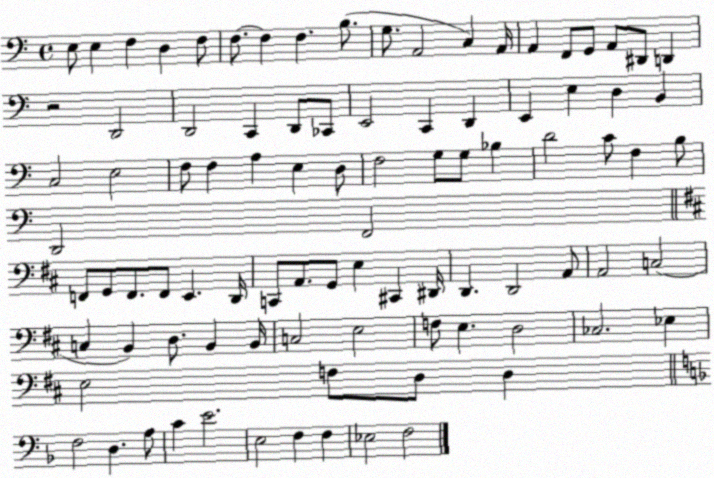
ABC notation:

X:1
T:
M:C
L:1/8
K:C clef=bass
E, E,2 F,2 D,2 F, | F,3/2- F,2 F,3 (B,3/2 | G,3/2 A,,4 C,2) A,,/2 | A,,2 F,, G,, A,, ^D,, =D,,2 |
z4 D,,4 | D,,4 C,,2 D,, _C,, | E,,4 C,,2 D,,2 | E,,2 E,2 D,2 B,,2 |
C,4 E,4 | F, F,2 A,2 E,2 D, | F,4 G, G, _B,2 | D4 C F,2 B, |
D,,4 F,,4 ||
K:D clef=bass
=F,, G,, =F,,3/2 =F,, E,,3 D,,/2 | =C,, A,,3/2 G,, E,2 ^C,,2 ^D,,/2 | D,,3 D,,4 A,, | A,,4 (=C,4 |
=C,2 B,,2) D,3/2 B,,2 B,,/2 | =C,4 E,4 | =F, E,3 D,4 | _C,6 _E,2 |
E,4 =F, D, D,2 ||
K:F clef=bass
F,4 D,3 A, | C2 E6 | E,4 F,2 F,2 | _E,4 F,4 |]